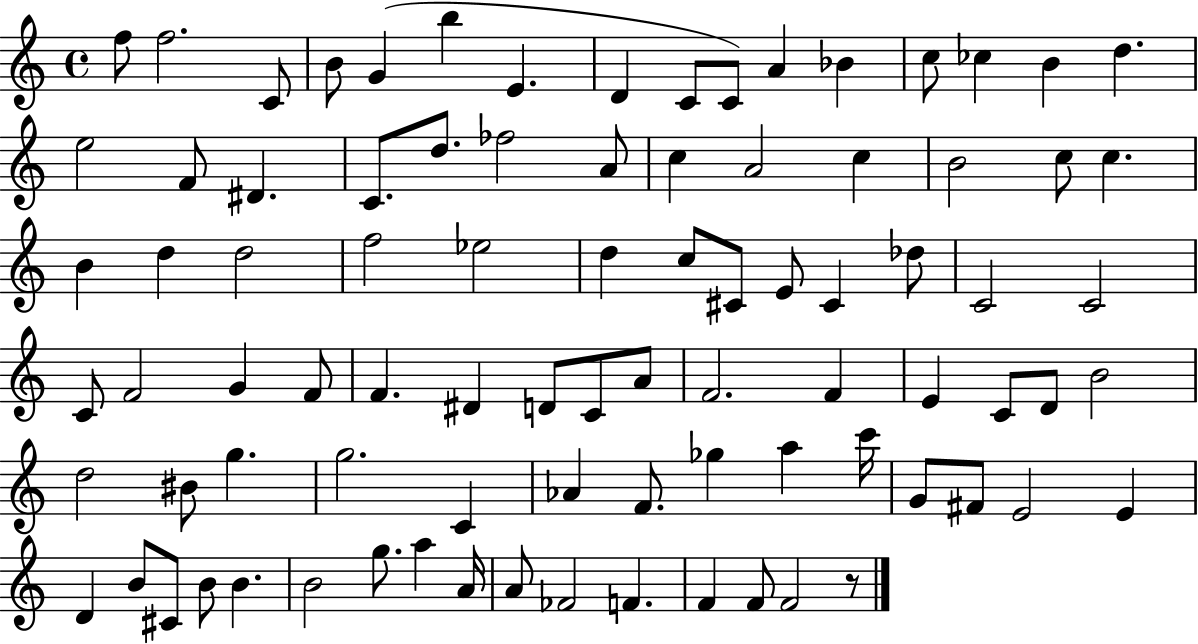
{
  \clef treble
  \time 4/4
  \defaultTimeSignature
  \key c \major
  f''8 f''2. c'8 | b'8 g'4( b''4 e'4. | d'4 c'8 c'8) a'4 bes'4 | c''8 ces''4 b'4 d''4. | \break e''2 f'8 dis'4. | c'8. d''8. fes''2 a'8 | c''4 a'2 c''4 | b'2 c''8 c''4. | \break b'4 d''4 d''2 | f''2 ees''2 | d''4 c''8 cis'8 e'8 cis'4 des''8 | c'2 c'2 | \break c'8 f'2 g'4 f'8 | f'4. dis'4 d'8 c'8 a'8 | f'2. f'4 | e'4 c'8 d'8 b'2 | \break d''2 bis'8 g''4. | g''2. c'4 | aes'4 f'8. ges''4 a''4 c'''16 | g'8 fis'8 e'2 e'4 | \break d'4 b'8 cis'8 b'8 b'4. | b'2 g''8. a''4 a'16 | a'8 fes'2 f'4. | f'4 f'8 f'2 r8 | \break \bar "|."
}